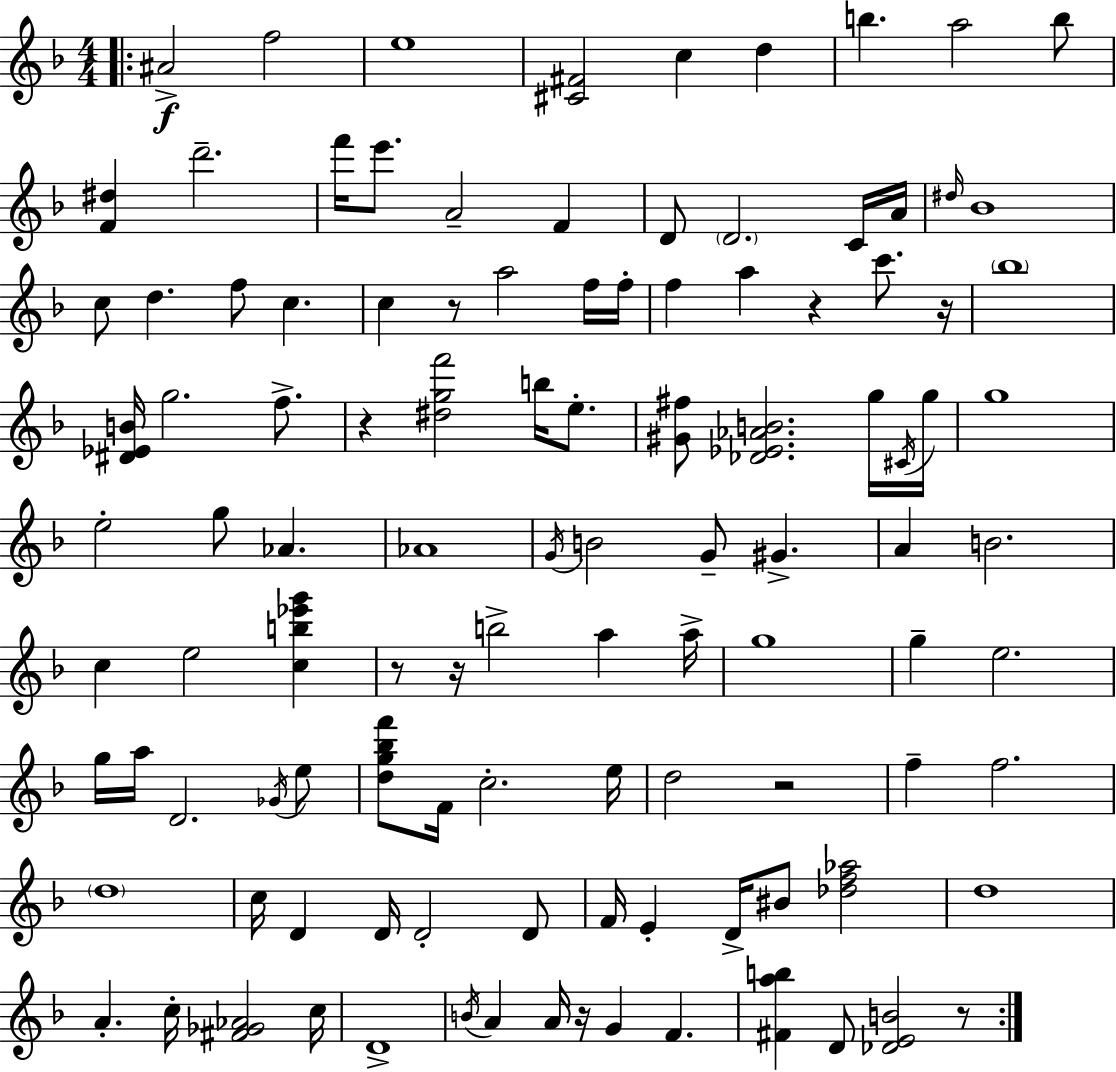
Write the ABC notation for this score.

X:1
T:
M:4/4
L:1/8
K:Dm
|: !f!!accent!^A4 f4 | e8 | [^C^F]4 =c2 d2 | =b3 a4 =b |
[F^d]2 !tenuto!=d'6 | f'/2 e'3/2 !tenuto!A4 F2 | D D6 C/2 A/2 | {^d/2} B8 |
c d3 f c3 | c2 z a4 f/2 .f/2 | f2 a2 z2 c'3/2 z/2 | b8 |
[^D_E=B]/2 g6 !accent!f3/2 | z2 [^dgf']4 =b/2 .e3/2 | [^G^f] [_D_E_A=B]6 =g/2 {/^C/2} =g/2 | g8 |
.e4 g _A3 | _A8 | {/G/2} =B4 !tenuto!G !accent!^G3 | A2 =B6 |
c2 e4 [c=b_e'g']2 | z z/2 !accent!=b4 a2 !accent!a/2 | g8 | !tenuto!g2 e6 |
g/2 a/2 D6 {/_G/2} e | [dgbf'] F/2 .c6 e/2 | d4 z4 | !tenuto!f2 f6 |
d8 | c/2 D2 D/2 .D4 D | F/2 .E2 !accent!D/2 ^B [_df_a]4 | d8 |
.A3 .c/2 [^F_G_A]4 c/2 | !accent!D8 | {/=B/2} A2 A/2 z/2 G2 F3 | [^Fa=b]2 D [_DE=B]4 z :|